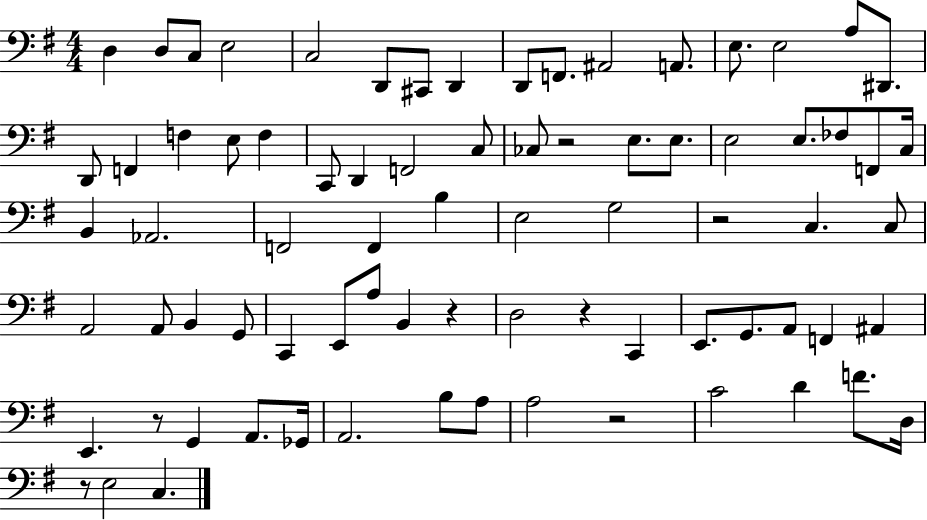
{
  \clef bass
  \numericTimeSignature
  \time 4/4
  \key g \major
  d4 d8 c8 e2 | c2 d,8 cis,8 d,4 | d,8 f,8. ais,2 a,8. | e8. e2 a8 dis,8. | \break d,8 f,4 f4 e8 f4 | c,8 d,4 f,2 c8 | ces8 r2 e8. e8. | e2 e8. fes8 f,8 c16 | \break b,4 aes,2. | f,2 f,4 b4 | e2 g2 | r2 c4. c8 | \break a,2 a,8 b,4 g,8 | c,4 e,8 a8 b,4 r4 | d2 r4 c,4 | e,8. g,8. a,8 f,4 ais,4 | \break e,4. r8 g,4 a,8. ges,16 | a,2. b8 a8 | a2 r2 | c'2 d'4 f'8. d16 | \break r8 e2 c4. | \bar "|."
}